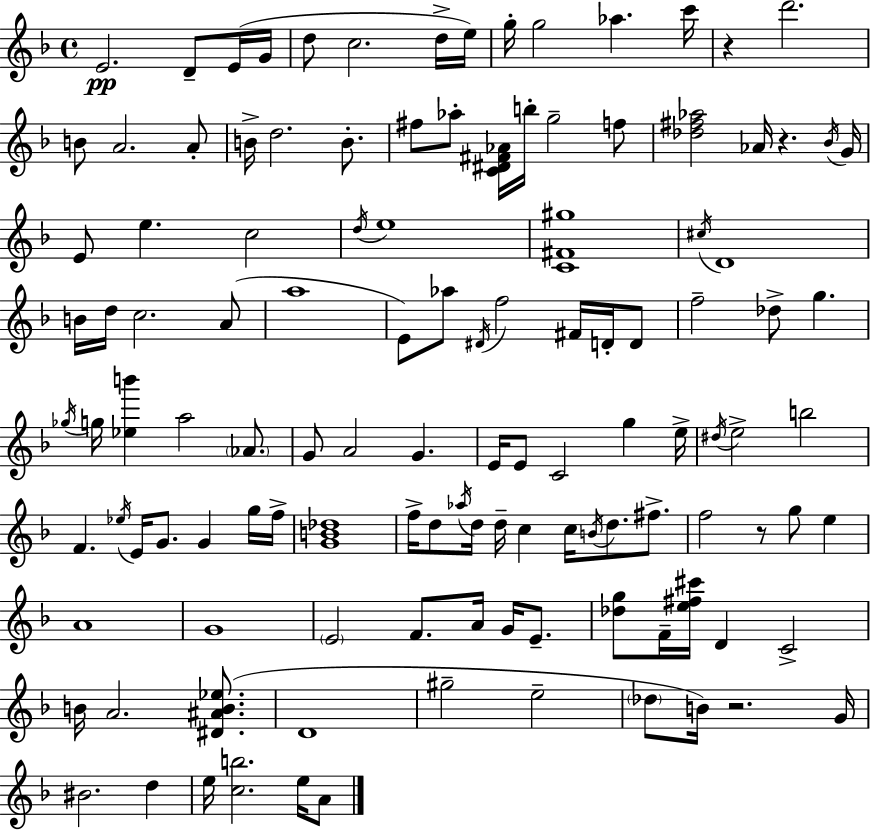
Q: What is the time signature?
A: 4/4